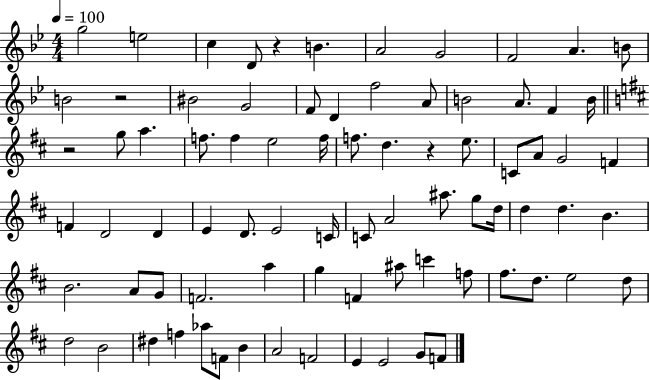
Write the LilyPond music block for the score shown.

{
  \clef treble
  \numericTimeSignature
  \time 4/4
  \key bes \major
  \tempo 4 = 100
  g''2 e''2 | c''4 d'8 r4 b'4. | a'2 g'2 | f'2 a'4. b'8 | \break b'2 r2 | bis'2 g'2 | f'8 d'4 f''2 a'8 | b'2 a'8. f'4 b'16 | \break \bar "||" \break \key d \major r2 g''8 a''4. | f''8. f''4 e''2 f''16 | f''8. d''4. r4 e''8. | c'8 a'8 g'2 f'4 | \break f'4 d'2 d'4 | e'4 d'8. e'2 c'16 | c'8 a'2 ais''8. g''8 d''16 | d''4 d''4. b'4. | \break b'2. a'8 g'8 | f'2. a''4 | g''4 f'4 ais''8 c'''4 f''8 | fis''8. d''8. e''2 d''8 | \break d''2 b'2 | dis''4 f''4 aes''8 f'8 b'4 | a'2 f'2 | e'4 e'2 g'8 f'8 | \break \bar "|."
}